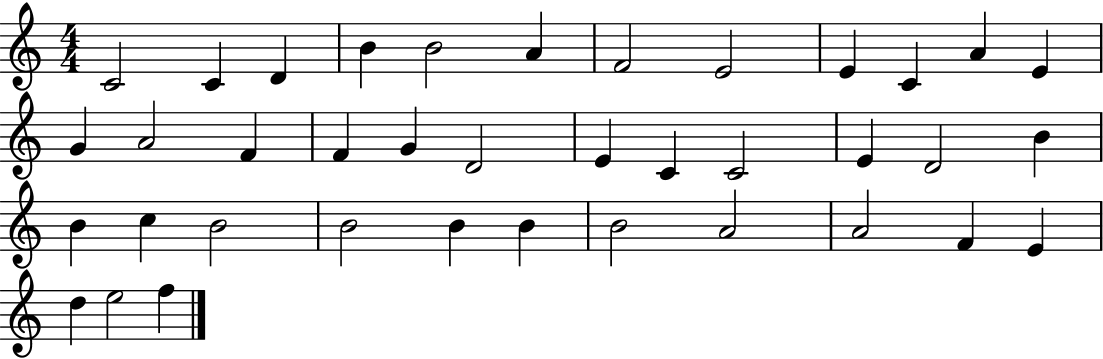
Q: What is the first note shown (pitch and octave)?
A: C4